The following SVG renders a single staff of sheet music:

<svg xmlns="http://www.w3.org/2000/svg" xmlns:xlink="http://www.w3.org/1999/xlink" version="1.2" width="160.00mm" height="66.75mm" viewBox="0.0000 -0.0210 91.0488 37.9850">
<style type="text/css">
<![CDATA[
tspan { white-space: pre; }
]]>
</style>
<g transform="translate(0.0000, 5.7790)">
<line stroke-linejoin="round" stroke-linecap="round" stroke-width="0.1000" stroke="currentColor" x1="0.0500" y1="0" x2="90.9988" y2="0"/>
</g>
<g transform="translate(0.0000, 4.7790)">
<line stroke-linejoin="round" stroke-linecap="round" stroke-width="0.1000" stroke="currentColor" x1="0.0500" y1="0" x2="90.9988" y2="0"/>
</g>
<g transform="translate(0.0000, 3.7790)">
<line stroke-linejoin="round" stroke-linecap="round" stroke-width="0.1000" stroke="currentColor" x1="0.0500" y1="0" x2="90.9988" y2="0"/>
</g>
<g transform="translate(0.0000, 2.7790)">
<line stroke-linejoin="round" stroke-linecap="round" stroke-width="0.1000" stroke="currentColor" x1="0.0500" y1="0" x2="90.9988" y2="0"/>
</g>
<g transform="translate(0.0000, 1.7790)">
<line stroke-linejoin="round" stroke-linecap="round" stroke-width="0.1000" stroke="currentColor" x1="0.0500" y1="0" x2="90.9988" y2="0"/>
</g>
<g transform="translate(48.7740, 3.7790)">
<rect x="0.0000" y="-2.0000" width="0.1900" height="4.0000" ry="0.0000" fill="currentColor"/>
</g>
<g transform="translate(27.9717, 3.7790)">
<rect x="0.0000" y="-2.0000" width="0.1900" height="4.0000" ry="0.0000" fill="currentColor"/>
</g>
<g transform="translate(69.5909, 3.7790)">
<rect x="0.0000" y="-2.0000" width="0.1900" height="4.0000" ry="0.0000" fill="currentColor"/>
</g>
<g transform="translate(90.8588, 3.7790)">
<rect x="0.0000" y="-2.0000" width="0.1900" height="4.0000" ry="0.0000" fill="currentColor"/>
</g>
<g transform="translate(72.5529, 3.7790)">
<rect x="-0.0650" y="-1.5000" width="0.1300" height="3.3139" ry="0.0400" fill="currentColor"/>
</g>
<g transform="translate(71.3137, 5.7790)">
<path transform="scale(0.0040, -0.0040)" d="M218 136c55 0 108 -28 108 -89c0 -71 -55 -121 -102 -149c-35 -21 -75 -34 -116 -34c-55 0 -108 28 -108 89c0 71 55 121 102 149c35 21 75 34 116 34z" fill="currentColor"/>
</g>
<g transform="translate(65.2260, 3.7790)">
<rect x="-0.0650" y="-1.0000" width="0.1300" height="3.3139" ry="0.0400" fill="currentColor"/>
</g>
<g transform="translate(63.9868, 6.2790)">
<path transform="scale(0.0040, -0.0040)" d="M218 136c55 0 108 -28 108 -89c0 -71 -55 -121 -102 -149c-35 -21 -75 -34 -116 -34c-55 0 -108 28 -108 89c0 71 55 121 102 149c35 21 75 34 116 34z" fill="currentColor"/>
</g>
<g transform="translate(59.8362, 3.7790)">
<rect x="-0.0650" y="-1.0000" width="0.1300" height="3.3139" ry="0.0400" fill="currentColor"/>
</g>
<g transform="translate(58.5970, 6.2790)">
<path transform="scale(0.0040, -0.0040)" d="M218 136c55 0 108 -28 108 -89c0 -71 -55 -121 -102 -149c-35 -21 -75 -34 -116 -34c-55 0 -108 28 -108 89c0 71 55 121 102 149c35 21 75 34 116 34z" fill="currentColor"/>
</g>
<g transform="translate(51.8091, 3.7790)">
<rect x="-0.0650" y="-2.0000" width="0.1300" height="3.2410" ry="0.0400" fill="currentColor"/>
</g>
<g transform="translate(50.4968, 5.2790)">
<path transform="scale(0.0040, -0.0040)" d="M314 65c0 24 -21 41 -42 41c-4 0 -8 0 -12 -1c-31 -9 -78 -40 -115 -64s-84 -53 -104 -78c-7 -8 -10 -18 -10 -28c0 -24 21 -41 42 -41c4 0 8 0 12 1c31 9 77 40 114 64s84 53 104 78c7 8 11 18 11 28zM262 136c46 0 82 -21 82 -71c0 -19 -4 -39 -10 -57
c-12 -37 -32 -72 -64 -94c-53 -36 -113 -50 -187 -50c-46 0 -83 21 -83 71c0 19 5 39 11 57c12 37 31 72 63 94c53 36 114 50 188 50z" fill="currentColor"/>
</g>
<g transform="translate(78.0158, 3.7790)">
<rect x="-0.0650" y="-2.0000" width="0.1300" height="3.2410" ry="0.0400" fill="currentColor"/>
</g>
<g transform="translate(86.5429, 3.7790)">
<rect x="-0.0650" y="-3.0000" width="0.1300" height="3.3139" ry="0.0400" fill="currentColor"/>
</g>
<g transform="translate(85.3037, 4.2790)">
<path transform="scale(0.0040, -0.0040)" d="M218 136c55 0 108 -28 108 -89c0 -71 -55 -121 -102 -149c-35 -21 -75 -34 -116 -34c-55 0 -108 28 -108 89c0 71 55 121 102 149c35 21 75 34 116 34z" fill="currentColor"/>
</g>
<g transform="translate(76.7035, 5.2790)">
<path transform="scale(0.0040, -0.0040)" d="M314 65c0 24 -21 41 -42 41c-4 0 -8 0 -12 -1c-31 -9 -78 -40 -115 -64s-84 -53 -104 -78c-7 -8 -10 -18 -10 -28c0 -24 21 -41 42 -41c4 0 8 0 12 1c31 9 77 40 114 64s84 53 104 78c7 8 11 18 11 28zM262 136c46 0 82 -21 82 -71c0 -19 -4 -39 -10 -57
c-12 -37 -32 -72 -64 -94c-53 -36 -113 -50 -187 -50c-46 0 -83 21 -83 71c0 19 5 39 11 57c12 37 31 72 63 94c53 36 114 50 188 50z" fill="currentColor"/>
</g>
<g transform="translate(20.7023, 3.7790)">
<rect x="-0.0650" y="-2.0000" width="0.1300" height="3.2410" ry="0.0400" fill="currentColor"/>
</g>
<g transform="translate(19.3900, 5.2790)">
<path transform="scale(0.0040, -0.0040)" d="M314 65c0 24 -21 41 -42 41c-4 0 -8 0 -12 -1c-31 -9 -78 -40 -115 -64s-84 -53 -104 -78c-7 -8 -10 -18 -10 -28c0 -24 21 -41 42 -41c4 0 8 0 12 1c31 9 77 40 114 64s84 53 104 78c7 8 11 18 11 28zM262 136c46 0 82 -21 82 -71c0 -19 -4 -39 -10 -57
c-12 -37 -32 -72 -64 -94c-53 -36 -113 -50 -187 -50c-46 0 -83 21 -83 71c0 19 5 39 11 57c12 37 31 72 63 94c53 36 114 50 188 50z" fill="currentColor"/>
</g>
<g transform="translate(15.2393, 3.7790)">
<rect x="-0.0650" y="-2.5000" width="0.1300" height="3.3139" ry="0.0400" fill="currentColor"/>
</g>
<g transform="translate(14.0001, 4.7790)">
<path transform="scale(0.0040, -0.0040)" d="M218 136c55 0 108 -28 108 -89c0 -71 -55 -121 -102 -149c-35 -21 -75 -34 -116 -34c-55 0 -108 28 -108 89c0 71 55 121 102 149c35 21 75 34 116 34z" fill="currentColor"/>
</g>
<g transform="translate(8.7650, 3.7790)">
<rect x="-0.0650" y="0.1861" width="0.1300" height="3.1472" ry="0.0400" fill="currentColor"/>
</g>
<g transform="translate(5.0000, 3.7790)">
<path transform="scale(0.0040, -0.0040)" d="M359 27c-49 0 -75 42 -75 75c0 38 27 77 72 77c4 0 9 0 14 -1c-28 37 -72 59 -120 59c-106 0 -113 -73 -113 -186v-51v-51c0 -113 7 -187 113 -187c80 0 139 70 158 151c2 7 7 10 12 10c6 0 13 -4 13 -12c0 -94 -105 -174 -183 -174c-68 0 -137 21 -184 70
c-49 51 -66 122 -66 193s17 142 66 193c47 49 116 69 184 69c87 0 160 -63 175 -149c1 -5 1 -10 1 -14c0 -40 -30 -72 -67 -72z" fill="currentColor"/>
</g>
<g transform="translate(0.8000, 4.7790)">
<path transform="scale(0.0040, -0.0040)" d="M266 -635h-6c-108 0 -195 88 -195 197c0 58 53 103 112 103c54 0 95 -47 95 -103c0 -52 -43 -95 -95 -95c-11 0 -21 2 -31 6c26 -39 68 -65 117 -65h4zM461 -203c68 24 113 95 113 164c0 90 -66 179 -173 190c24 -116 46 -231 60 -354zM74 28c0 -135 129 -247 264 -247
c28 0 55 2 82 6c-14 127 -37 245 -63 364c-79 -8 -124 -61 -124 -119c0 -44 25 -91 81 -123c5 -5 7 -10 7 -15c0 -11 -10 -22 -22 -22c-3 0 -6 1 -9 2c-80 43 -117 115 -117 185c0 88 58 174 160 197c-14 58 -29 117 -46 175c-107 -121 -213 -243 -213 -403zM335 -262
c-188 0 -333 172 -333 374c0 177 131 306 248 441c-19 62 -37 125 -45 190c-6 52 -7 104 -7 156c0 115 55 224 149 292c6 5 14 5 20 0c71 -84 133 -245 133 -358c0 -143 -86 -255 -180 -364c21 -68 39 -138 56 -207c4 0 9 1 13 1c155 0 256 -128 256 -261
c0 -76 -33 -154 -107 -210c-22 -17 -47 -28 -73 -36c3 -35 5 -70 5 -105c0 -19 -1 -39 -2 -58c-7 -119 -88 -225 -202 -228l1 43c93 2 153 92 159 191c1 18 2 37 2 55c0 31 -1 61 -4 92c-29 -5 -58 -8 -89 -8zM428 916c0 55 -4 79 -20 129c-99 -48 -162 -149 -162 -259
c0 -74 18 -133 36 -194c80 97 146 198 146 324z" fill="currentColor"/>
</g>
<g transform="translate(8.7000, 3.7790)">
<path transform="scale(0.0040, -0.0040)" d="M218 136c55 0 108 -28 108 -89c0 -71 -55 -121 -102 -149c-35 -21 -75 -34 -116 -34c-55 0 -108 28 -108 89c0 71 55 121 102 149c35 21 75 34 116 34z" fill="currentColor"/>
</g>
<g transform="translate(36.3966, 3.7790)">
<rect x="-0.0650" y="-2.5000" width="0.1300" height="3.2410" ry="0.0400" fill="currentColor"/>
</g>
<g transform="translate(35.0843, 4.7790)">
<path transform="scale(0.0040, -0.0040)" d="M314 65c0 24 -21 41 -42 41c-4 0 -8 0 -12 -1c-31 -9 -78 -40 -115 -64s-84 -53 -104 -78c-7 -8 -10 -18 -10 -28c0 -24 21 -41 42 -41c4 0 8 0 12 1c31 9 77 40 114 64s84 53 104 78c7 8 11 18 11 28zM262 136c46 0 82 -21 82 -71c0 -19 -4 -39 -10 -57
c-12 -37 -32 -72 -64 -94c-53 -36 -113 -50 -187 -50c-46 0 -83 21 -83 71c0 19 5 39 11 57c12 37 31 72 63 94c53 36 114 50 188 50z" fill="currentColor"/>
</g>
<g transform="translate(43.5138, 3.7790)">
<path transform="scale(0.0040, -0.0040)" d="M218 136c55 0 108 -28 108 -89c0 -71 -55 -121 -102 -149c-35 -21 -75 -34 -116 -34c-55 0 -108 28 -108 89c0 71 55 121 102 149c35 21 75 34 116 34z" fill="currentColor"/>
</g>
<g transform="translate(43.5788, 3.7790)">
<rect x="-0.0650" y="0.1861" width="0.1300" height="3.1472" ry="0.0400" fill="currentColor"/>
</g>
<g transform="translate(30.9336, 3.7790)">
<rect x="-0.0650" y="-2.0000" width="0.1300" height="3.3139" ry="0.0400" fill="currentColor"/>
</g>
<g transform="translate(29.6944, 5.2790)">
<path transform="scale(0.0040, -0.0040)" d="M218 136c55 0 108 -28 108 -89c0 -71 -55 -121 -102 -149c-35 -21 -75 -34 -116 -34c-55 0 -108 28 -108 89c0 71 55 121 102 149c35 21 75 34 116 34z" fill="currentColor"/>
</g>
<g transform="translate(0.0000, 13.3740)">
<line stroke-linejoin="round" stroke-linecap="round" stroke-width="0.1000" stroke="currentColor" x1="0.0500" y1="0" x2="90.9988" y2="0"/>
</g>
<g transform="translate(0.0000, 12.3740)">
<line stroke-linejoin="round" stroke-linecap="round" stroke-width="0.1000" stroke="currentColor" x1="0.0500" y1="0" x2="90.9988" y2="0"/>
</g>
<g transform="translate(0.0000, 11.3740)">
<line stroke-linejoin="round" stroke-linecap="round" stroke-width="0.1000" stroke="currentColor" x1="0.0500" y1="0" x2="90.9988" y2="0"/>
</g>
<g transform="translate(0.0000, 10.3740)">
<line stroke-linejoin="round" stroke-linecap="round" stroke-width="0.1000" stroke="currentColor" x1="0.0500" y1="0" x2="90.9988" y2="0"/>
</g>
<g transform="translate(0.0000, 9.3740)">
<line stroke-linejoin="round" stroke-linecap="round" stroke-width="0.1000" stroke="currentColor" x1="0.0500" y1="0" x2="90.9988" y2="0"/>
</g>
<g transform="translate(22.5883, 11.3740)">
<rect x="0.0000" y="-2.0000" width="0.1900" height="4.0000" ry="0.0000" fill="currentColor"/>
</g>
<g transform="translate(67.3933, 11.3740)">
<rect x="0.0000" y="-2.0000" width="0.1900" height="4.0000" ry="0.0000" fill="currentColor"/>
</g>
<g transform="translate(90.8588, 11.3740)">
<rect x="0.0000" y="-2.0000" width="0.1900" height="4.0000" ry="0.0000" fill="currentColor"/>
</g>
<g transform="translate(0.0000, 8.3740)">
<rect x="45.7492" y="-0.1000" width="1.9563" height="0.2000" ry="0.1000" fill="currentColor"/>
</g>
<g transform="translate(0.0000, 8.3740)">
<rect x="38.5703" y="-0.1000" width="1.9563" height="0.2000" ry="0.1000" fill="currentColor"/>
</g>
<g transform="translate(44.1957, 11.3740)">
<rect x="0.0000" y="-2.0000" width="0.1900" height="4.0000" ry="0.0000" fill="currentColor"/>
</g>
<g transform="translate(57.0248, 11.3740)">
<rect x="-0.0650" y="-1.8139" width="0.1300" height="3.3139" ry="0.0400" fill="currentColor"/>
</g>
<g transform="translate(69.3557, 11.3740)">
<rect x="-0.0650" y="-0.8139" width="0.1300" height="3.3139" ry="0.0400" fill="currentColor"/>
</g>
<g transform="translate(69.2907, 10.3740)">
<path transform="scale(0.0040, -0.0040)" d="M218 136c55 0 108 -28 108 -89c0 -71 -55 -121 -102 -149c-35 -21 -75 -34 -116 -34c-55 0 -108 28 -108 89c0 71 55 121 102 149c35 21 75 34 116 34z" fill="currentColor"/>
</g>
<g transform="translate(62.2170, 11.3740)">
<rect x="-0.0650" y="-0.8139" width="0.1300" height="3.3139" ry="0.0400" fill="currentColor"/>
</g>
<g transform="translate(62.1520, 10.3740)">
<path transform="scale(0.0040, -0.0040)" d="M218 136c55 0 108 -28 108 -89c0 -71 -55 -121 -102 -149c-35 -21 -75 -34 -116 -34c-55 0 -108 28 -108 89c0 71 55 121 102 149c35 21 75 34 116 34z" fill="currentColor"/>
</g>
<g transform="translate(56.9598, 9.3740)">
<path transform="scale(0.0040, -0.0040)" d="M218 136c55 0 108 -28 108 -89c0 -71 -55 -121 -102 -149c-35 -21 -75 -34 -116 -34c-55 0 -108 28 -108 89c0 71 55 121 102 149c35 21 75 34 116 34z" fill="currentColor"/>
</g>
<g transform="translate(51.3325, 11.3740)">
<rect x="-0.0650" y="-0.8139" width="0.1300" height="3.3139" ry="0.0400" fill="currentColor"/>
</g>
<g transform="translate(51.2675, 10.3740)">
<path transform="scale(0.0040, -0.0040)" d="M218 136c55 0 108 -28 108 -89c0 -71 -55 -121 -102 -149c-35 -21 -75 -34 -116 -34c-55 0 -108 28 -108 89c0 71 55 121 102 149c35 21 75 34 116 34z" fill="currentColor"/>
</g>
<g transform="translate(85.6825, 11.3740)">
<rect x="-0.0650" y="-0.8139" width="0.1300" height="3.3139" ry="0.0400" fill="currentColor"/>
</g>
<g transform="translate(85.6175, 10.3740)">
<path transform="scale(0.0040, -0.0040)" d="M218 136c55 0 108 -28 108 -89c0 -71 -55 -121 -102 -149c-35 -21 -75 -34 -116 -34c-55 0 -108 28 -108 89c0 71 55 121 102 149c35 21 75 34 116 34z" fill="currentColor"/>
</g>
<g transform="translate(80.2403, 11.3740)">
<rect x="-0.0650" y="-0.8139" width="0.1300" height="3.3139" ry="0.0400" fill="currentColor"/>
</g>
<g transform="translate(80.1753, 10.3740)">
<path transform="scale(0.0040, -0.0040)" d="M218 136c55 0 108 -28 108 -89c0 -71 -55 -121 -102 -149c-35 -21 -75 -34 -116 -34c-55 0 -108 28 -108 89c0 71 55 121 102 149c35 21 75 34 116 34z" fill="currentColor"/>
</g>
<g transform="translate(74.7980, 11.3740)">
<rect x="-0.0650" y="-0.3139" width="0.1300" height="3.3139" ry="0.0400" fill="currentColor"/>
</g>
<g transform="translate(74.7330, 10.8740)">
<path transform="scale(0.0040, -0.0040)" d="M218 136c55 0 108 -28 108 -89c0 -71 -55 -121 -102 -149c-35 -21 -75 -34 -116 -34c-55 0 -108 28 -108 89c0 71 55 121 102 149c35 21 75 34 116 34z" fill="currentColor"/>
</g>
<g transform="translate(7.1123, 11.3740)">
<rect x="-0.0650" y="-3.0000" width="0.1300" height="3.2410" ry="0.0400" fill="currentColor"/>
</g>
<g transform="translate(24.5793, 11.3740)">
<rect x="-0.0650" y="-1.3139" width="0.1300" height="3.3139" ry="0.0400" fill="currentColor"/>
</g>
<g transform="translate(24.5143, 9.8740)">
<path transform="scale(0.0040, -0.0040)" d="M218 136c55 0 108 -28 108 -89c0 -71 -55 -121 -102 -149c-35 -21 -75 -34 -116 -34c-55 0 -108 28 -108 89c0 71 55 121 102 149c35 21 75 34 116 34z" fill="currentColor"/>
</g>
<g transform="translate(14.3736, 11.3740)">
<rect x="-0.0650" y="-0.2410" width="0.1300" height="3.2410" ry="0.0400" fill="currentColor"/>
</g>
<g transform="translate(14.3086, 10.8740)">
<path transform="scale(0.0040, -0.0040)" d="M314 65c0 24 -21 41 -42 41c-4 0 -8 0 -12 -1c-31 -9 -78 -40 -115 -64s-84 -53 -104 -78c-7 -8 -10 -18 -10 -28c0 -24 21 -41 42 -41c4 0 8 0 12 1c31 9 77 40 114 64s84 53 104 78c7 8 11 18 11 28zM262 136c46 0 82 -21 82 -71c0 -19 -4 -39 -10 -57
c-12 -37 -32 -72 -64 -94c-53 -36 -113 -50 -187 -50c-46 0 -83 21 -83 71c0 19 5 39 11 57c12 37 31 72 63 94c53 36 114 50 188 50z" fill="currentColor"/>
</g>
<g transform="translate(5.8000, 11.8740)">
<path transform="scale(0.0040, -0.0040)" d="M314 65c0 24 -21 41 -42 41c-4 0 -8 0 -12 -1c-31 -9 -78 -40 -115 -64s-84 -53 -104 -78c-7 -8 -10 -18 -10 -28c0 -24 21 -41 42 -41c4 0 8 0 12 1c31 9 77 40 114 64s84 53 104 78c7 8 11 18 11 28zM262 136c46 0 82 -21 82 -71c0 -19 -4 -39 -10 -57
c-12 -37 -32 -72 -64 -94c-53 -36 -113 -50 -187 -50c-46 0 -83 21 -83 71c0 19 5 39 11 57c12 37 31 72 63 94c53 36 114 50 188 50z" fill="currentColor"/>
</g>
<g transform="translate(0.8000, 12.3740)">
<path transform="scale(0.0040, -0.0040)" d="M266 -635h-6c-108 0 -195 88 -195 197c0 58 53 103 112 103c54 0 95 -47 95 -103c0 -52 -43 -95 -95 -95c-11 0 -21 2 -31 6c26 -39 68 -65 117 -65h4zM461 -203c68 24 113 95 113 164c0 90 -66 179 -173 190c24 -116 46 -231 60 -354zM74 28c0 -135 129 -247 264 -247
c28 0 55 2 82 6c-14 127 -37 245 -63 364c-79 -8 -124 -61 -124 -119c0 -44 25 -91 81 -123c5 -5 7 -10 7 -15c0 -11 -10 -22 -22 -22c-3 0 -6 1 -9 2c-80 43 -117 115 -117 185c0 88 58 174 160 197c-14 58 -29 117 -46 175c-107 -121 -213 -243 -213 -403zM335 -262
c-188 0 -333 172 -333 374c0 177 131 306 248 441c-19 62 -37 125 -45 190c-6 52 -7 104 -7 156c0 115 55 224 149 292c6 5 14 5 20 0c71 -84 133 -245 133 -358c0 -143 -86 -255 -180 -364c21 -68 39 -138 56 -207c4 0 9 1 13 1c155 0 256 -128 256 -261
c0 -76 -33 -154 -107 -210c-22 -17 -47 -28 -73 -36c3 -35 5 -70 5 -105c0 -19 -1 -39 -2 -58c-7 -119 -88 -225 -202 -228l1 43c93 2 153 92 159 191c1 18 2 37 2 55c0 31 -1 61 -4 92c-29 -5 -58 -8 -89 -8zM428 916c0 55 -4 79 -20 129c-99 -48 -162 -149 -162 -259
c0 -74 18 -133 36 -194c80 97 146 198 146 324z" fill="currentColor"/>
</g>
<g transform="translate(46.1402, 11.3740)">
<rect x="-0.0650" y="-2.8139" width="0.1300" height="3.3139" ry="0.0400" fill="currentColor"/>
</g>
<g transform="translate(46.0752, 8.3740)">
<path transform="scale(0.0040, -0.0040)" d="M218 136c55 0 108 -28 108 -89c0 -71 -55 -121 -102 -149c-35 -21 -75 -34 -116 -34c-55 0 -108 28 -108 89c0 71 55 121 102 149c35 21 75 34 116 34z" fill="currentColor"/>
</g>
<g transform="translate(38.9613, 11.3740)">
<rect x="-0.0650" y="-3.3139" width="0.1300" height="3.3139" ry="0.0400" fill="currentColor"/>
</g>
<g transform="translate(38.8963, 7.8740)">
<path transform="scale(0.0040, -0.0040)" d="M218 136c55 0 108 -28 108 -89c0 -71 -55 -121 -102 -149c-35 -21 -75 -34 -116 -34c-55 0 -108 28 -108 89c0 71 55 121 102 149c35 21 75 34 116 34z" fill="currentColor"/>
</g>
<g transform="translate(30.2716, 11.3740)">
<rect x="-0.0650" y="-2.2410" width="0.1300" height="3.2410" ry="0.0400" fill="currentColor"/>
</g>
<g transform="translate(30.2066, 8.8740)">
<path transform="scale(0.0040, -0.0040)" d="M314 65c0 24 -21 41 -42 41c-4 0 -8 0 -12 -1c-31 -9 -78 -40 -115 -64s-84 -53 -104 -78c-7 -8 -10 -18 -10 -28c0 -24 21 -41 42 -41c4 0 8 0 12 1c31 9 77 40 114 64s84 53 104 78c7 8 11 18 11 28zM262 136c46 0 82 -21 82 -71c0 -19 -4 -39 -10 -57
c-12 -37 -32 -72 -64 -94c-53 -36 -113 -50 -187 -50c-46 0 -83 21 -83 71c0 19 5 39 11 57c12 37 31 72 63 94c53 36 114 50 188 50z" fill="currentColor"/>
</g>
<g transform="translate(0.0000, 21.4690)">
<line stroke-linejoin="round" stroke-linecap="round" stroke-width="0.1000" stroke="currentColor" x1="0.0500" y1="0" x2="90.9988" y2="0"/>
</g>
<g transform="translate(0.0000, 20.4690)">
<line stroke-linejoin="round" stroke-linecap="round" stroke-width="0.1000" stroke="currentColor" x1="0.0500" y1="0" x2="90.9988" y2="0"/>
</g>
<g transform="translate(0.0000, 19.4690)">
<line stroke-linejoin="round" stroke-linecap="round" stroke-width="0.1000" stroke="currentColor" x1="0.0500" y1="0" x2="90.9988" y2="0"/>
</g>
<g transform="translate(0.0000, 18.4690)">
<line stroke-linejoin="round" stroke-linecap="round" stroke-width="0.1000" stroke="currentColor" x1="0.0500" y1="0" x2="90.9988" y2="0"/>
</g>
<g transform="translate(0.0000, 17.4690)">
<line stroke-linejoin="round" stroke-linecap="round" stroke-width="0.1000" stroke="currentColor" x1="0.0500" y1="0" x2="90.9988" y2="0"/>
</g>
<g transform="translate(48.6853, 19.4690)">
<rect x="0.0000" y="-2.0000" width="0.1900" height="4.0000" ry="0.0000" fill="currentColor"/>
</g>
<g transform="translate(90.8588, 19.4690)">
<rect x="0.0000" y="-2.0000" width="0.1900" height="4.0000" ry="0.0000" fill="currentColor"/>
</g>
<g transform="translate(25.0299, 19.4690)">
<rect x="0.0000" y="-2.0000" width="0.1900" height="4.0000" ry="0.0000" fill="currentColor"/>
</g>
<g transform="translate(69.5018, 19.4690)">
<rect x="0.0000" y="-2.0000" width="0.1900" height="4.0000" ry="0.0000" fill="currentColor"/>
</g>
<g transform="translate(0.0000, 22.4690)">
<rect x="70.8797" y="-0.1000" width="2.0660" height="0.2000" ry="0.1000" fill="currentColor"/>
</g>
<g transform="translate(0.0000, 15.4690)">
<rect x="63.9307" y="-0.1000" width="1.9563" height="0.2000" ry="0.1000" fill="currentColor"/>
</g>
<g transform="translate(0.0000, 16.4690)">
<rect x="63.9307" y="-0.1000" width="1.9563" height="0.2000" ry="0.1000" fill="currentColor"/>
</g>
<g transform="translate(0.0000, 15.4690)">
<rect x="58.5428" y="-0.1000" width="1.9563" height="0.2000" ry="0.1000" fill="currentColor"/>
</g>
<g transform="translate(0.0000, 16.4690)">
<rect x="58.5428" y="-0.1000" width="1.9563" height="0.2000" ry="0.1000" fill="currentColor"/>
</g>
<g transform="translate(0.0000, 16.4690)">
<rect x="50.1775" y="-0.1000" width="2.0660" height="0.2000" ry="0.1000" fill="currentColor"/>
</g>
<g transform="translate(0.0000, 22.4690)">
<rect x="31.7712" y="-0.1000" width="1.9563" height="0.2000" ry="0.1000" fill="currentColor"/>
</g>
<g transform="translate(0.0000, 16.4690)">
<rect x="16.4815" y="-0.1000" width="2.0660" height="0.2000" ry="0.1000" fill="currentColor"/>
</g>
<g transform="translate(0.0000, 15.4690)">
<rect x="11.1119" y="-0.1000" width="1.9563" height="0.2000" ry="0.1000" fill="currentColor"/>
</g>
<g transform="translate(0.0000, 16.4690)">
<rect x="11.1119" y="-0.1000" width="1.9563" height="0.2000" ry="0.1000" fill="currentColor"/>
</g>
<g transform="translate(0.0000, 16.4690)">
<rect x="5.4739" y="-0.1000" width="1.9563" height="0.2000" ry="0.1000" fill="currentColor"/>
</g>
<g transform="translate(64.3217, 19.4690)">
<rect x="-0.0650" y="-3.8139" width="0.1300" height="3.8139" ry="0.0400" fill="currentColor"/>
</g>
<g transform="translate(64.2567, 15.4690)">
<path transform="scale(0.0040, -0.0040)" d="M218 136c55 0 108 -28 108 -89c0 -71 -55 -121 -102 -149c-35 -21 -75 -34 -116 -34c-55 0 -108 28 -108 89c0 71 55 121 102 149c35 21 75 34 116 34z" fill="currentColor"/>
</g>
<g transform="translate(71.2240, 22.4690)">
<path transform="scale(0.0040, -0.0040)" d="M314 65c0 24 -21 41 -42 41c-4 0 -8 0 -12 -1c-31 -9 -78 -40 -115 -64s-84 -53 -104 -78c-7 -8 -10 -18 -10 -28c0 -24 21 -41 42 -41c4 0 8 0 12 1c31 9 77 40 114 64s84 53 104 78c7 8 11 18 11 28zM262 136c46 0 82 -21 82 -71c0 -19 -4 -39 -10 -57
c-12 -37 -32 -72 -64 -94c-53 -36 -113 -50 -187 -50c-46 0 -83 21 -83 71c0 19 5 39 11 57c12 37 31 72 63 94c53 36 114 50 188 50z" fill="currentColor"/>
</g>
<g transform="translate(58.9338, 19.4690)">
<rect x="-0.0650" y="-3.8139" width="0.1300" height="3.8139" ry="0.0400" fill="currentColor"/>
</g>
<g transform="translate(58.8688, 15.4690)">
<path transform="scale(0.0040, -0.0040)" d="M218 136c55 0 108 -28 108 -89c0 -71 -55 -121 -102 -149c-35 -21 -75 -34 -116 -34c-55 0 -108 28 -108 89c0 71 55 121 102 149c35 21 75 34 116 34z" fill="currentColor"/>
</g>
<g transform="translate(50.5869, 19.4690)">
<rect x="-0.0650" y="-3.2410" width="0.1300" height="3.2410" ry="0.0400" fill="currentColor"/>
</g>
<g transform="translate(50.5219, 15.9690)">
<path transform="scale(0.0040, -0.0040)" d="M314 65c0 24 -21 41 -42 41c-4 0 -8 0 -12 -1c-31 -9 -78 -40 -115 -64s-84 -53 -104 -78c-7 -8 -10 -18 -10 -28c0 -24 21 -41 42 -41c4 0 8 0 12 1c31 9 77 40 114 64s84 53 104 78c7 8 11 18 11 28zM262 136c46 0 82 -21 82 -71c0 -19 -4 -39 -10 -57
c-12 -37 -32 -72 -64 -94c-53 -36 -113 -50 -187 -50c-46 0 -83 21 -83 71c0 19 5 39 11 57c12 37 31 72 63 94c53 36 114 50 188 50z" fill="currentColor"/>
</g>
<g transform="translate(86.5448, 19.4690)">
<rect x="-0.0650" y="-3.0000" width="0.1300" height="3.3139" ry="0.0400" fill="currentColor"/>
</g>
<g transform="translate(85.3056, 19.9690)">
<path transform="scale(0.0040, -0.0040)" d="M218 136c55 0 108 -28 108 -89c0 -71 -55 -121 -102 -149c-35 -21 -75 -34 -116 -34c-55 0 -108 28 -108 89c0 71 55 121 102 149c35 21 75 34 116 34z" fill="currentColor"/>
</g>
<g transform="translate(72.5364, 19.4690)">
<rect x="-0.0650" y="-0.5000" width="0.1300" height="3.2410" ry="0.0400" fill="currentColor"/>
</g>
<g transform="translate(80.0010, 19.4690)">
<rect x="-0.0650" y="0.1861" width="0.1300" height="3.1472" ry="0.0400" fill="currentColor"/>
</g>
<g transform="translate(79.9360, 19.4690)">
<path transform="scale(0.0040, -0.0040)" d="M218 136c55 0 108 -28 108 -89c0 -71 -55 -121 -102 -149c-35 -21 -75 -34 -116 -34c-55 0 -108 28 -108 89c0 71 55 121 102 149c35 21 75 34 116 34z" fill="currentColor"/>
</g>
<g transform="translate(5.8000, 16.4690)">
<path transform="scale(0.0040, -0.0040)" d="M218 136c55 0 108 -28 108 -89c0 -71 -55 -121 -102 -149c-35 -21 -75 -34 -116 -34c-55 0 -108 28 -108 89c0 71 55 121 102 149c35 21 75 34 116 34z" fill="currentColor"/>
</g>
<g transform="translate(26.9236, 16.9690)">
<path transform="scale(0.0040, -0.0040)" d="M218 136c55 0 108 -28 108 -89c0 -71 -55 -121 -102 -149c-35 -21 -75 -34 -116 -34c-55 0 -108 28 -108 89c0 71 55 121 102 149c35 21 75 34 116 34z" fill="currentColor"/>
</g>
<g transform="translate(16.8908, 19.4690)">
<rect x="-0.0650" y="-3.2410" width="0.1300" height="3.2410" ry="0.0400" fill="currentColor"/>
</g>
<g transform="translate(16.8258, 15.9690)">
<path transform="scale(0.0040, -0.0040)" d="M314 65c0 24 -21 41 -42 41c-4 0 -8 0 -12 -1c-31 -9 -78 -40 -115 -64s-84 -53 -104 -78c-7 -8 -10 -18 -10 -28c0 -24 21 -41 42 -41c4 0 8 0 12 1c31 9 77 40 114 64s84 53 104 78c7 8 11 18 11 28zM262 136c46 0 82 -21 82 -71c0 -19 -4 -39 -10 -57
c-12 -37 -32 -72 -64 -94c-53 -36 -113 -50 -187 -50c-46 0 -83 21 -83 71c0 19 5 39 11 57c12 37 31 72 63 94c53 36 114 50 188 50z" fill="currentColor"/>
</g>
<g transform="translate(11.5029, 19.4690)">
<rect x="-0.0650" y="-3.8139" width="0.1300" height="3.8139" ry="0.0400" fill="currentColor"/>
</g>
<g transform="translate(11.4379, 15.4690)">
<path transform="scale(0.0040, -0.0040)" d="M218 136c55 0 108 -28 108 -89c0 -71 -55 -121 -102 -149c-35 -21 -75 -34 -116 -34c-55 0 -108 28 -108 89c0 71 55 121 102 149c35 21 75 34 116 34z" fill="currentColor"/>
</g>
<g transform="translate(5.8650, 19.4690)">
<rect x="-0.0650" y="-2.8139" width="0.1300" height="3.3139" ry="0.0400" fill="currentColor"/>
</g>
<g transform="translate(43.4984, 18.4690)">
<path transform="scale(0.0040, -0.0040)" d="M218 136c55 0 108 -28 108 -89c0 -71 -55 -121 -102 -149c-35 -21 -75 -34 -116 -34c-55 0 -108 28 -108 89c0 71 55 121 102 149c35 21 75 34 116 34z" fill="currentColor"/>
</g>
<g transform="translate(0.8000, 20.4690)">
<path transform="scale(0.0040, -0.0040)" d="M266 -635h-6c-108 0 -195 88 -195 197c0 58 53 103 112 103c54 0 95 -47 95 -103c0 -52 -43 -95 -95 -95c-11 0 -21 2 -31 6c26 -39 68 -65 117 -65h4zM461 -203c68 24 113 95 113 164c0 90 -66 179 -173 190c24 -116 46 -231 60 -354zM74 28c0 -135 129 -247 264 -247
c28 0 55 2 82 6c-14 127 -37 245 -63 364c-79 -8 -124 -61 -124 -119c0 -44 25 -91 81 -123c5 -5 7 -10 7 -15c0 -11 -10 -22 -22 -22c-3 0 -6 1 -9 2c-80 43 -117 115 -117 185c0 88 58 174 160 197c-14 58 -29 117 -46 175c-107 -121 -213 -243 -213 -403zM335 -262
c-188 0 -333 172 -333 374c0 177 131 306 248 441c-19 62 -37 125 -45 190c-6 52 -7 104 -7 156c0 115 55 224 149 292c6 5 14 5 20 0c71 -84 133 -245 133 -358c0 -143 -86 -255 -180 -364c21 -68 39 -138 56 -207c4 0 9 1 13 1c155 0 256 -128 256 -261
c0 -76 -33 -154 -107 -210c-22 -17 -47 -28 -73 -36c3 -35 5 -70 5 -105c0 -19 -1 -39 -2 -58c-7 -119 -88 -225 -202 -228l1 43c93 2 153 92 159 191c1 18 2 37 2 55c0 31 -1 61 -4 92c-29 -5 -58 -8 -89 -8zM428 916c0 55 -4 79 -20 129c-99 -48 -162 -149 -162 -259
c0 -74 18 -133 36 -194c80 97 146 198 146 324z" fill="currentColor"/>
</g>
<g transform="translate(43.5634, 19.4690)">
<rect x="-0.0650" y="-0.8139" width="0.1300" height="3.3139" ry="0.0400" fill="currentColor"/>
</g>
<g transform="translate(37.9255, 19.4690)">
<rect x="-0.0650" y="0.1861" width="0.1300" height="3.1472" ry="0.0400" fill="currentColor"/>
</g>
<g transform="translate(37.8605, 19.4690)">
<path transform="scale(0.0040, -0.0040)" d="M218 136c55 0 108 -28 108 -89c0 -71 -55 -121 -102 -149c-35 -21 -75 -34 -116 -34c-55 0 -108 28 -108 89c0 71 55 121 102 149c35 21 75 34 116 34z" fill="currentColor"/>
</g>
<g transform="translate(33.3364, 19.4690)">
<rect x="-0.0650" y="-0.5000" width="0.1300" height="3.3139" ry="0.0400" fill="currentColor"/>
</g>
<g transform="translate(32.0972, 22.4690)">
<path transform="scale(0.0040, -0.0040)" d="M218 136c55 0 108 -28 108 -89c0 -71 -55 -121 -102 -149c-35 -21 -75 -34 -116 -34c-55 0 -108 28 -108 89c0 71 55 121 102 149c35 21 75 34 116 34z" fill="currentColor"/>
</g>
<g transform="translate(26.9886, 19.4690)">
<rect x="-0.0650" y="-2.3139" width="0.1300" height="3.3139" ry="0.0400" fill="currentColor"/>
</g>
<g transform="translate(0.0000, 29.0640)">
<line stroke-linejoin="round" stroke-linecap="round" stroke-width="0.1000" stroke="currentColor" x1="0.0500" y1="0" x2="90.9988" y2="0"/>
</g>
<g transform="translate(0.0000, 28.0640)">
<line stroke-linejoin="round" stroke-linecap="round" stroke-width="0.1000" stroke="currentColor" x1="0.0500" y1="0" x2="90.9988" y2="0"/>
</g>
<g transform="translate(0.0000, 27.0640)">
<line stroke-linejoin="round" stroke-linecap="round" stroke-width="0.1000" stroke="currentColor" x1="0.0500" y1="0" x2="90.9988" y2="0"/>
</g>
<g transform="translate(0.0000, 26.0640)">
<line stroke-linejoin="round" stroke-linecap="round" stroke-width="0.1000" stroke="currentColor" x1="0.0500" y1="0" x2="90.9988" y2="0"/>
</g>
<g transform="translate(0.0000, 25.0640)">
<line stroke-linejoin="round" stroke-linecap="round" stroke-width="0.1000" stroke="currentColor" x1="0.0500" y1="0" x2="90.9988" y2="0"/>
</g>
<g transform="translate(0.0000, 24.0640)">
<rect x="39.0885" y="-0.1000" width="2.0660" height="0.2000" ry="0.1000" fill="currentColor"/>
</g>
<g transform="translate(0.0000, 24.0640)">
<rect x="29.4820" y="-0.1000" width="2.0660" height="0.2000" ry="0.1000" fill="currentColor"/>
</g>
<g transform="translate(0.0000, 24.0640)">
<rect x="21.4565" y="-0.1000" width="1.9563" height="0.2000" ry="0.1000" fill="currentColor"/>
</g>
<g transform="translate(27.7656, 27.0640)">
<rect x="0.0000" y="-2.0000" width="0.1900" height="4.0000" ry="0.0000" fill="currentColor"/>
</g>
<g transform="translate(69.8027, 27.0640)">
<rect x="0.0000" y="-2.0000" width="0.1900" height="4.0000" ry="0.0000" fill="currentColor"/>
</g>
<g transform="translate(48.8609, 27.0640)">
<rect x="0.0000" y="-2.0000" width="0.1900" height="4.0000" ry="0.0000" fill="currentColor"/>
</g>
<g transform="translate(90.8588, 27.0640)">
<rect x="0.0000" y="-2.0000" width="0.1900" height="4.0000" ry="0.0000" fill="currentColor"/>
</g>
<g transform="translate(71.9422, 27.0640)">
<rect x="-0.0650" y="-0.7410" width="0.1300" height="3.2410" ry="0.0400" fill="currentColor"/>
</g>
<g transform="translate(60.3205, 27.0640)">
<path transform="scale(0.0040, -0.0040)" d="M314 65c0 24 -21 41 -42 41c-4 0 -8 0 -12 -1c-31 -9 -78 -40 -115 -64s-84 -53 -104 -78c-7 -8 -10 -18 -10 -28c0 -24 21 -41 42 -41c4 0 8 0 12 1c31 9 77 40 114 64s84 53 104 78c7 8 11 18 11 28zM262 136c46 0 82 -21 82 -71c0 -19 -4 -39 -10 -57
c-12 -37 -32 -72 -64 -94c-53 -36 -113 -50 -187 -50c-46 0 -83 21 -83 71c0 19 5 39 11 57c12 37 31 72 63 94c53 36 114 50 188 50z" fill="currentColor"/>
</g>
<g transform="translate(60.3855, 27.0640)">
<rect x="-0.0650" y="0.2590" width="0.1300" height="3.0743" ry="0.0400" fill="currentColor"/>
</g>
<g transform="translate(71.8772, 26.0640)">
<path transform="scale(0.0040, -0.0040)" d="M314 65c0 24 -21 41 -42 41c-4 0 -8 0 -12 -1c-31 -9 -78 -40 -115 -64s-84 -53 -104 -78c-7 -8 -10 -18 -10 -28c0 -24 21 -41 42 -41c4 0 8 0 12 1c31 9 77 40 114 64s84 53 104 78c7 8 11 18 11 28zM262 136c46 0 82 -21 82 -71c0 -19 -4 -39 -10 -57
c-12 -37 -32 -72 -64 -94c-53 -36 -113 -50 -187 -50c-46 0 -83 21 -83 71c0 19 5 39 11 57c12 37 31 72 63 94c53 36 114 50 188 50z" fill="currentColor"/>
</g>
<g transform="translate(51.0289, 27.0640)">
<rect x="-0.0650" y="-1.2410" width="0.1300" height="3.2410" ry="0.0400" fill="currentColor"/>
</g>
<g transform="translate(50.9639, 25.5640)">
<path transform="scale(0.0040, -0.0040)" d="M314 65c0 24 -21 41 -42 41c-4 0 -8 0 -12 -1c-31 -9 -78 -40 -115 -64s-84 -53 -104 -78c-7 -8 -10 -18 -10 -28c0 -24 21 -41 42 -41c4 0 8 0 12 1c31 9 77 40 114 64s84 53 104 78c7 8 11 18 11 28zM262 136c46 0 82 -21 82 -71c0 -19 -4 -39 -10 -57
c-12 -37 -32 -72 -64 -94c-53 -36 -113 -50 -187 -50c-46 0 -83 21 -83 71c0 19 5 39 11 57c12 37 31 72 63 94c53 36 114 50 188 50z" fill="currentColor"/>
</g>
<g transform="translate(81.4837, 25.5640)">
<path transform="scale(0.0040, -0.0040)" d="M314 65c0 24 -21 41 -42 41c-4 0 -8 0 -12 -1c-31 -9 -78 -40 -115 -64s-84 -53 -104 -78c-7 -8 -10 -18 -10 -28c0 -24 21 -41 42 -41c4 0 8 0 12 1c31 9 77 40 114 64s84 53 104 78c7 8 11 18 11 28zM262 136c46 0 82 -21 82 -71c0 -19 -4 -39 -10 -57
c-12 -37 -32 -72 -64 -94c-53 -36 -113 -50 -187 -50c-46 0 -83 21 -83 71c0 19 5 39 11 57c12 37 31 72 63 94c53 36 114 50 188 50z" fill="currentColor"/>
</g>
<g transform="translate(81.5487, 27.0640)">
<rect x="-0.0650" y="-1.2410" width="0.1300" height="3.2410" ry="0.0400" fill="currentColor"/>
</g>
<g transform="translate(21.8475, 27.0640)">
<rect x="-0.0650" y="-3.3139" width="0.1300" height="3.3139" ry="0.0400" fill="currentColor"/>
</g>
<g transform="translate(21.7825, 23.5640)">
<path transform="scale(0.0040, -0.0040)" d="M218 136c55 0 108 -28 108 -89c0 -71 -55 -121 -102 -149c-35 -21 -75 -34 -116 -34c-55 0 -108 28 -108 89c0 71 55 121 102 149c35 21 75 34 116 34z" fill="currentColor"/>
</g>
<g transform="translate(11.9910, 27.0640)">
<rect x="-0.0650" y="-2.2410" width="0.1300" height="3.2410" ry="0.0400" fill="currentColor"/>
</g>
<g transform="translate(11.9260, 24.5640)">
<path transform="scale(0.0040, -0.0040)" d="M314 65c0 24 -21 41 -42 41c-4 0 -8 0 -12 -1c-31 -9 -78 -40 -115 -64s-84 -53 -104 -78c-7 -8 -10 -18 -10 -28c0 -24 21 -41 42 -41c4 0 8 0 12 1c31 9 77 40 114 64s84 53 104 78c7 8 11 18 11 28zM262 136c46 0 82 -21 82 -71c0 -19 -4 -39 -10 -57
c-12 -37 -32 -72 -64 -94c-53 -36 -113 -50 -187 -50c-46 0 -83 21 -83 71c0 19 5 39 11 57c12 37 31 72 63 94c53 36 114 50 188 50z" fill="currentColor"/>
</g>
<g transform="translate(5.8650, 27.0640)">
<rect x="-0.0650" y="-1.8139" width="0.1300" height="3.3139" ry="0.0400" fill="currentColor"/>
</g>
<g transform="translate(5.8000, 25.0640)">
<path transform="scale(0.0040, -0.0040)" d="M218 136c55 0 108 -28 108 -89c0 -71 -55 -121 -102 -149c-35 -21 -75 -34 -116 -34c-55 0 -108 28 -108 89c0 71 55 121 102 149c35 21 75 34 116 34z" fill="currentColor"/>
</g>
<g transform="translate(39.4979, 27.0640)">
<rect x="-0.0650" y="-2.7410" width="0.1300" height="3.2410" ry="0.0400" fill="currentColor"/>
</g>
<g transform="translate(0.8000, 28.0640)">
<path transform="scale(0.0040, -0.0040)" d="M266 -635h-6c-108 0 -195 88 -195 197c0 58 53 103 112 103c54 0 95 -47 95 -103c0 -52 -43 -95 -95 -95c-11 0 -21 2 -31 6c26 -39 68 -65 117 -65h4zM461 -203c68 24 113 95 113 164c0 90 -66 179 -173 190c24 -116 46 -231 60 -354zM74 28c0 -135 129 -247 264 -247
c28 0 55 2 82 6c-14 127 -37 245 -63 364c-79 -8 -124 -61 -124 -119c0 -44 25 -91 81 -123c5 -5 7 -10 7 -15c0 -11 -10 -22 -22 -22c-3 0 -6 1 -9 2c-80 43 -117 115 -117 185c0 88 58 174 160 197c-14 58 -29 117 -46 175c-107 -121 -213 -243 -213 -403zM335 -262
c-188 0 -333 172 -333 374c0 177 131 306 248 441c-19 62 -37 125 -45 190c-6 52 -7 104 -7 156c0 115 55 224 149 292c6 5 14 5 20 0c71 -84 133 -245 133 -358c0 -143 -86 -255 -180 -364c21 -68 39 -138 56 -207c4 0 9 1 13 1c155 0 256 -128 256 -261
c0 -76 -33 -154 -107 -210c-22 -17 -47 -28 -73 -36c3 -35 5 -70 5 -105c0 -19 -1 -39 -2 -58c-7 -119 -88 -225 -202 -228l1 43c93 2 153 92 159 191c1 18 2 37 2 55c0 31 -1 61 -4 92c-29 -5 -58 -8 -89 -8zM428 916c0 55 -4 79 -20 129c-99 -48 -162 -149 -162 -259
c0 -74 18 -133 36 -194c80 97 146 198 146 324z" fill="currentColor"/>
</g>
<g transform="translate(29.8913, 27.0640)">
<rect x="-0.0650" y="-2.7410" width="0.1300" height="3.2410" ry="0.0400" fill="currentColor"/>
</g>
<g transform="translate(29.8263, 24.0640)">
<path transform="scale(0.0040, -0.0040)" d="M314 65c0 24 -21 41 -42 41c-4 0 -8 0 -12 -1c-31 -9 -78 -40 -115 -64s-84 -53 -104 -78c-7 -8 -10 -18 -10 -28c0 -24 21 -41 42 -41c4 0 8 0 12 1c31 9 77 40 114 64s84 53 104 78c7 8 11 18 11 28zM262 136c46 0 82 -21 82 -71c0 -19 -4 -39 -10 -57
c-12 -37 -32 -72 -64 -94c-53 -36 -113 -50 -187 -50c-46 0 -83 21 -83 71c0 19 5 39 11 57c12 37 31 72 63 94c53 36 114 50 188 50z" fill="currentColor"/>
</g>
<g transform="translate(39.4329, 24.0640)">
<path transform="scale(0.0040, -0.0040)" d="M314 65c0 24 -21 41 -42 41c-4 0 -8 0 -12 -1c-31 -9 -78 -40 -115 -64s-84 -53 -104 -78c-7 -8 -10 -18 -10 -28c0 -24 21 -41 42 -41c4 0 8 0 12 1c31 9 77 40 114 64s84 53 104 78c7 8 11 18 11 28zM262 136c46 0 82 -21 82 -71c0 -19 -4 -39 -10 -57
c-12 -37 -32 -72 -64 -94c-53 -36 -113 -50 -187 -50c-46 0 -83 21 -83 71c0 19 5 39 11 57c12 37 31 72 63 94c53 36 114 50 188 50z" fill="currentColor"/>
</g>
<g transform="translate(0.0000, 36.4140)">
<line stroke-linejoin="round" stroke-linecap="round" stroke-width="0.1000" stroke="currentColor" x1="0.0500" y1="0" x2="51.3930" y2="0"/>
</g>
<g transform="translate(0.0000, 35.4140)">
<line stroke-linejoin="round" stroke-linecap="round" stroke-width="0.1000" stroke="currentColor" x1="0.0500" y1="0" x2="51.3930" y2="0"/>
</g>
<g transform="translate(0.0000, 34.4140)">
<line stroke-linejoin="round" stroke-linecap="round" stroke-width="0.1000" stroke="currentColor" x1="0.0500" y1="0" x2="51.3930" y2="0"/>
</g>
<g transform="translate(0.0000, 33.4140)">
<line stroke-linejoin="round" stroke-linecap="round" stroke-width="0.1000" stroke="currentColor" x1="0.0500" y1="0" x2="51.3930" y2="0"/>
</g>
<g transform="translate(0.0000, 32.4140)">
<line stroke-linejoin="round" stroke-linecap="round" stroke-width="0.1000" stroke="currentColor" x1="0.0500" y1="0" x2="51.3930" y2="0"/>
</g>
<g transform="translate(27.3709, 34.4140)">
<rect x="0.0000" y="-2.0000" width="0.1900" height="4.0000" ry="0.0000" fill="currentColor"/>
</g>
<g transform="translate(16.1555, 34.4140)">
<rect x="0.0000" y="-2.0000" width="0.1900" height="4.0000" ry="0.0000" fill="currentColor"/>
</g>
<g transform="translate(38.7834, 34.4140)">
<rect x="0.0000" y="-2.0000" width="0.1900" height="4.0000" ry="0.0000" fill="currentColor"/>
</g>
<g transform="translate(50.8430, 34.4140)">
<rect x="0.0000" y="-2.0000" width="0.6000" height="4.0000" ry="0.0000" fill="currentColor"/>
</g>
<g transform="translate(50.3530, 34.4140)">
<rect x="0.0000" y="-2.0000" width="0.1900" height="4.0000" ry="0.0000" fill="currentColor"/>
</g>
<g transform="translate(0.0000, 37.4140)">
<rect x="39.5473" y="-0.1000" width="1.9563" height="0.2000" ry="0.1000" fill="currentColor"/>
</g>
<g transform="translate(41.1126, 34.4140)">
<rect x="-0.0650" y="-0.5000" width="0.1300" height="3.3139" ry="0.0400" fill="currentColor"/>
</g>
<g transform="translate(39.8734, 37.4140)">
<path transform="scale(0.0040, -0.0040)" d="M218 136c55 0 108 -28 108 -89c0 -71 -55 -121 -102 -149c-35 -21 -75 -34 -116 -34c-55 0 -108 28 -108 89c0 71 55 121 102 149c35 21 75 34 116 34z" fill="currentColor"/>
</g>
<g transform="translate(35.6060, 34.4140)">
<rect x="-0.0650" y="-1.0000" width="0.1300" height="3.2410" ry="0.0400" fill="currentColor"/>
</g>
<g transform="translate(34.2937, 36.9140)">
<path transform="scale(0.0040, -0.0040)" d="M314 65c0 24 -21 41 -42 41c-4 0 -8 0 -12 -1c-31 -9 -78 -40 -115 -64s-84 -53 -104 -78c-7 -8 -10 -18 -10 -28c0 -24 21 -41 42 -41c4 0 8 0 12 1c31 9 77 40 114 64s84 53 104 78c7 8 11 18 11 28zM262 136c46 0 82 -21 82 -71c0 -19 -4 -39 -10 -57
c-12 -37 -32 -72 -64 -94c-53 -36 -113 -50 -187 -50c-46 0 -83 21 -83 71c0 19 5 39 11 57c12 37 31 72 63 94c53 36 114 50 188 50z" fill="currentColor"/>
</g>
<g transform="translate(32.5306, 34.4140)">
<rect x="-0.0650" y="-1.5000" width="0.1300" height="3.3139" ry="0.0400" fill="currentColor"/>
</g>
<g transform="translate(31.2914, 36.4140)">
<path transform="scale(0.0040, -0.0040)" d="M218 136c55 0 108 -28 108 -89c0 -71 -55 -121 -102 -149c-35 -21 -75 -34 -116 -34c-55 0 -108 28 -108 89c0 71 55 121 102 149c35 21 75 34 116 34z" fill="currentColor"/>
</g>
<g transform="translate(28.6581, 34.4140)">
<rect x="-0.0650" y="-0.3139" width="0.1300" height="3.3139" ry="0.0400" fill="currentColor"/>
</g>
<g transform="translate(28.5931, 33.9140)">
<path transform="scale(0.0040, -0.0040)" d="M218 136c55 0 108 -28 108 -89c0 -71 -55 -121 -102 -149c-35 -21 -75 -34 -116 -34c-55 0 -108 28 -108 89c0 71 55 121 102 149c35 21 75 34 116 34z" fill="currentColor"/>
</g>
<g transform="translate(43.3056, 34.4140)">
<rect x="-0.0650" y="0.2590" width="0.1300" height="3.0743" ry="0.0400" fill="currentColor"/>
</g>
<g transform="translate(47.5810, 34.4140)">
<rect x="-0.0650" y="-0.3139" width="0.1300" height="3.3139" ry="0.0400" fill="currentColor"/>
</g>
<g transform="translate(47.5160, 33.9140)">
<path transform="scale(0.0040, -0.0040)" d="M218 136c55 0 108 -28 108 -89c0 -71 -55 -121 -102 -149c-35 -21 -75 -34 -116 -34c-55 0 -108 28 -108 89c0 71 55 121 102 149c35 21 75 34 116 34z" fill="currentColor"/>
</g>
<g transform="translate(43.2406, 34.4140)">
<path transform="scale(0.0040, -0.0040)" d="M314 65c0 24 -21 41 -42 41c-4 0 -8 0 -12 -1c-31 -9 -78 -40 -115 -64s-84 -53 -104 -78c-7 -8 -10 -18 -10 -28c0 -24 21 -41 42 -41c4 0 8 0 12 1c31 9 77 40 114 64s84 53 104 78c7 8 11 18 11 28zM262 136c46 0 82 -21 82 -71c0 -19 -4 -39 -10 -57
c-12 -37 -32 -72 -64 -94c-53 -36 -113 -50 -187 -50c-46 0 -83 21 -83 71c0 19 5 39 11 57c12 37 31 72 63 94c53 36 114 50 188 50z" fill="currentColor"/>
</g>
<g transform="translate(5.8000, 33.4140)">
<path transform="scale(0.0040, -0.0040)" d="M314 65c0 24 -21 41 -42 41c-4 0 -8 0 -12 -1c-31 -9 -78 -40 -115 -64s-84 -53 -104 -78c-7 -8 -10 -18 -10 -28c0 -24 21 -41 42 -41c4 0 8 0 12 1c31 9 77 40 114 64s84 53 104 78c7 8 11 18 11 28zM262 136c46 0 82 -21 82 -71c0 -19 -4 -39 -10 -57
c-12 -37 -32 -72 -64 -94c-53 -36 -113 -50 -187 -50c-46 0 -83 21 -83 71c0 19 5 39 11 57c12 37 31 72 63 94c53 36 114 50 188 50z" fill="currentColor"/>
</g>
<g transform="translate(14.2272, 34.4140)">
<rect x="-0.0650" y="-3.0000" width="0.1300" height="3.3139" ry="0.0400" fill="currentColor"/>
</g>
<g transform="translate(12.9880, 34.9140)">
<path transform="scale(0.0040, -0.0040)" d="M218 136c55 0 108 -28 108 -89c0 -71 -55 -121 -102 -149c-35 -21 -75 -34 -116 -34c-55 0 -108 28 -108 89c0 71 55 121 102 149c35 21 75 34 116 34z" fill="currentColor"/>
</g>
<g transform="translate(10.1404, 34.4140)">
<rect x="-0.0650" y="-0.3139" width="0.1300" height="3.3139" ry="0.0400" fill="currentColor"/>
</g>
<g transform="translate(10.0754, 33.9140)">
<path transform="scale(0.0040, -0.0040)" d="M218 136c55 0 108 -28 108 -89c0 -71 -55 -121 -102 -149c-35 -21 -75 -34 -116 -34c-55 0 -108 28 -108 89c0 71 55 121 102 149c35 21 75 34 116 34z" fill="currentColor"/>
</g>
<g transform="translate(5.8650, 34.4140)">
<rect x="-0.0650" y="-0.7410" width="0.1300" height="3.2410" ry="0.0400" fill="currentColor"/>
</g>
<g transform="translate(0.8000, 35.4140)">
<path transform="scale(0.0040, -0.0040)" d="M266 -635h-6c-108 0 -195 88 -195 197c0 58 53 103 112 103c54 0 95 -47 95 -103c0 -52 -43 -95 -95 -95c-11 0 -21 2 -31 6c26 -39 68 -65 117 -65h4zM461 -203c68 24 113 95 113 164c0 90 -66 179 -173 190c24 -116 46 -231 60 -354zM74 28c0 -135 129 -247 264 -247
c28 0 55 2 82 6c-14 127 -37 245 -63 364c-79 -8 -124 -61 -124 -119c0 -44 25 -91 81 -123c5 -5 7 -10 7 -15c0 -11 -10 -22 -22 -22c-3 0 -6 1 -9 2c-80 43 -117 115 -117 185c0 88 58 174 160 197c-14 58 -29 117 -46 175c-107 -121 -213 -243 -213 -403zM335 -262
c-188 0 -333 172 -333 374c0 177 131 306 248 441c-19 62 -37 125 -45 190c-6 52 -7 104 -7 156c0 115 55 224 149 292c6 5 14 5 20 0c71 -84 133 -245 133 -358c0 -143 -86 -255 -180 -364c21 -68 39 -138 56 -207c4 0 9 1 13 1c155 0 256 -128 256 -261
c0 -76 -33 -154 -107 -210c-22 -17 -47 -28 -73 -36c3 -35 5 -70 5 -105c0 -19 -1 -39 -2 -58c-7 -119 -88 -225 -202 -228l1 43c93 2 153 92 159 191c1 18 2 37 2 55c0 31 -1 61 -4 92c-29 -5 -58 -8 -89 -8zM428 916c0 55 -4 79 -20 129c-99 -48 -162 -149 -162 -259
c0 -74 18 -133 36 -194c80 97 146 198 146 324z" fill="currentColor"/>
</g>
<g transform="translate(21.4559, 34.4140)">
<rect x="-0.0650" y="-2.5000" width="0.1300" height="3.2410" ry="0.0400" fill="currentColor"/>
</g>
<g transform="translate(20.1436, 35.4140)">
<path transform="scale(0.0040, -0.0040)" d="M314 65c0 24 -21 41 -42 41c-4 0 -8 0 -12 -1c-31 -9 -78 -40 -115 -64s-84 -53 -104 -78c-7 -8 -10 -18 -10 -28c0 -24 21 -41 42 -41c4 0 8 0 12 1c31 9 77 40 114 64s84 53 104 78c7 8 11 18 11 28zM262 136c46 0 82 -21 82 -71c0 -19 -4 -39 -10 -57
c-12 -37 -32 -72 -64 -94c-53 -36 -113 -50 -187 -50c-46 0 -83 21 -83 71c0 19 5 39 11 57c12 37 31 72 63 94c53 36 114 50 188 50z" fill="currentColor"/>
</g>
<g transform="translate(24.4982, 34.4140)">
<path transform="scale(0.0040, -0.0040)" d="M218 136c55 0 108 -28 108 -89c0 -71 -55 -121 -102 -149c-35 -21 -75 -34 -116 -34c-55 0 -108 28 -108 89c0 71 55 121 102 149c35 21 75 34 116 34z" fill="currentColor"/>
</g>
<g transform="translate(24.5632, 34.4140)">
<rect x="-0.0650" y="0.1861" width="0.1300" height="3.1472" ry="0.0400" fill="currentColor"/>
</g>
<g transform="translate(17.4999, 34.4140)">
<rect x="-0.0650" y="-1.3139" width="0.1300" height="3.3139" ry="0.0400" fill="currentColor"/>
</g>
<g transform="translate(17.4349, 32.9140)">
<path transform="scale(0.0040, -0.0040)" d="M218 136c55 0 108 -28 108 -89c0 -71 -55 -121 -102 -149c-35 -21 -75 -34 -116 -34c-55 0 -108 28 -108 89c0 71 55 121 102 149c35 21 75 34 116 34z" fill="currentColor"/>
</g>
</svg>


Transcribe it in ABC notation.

X:1
T:
M:C
L:1/8
K:C
B2 G2 F4 | F2 G4 B2 | F4 D2 D2 | E2 F4 A2 |
A4 c4 | e2 g4 b2 | a2 d2 f2 d2 | d2 c2 d2 d2 |
a2 c'2 b4 | g2 C2 B2 d2 | b4 c'2 c'2 | C4 B2 A2 |
f2 g4 b2 | a4 a4 | e4 B4 | d4 e4 |
d4 c2 A2 | e2 G4 B2 | c2 E2 D4 | C2 B4 c2 |]